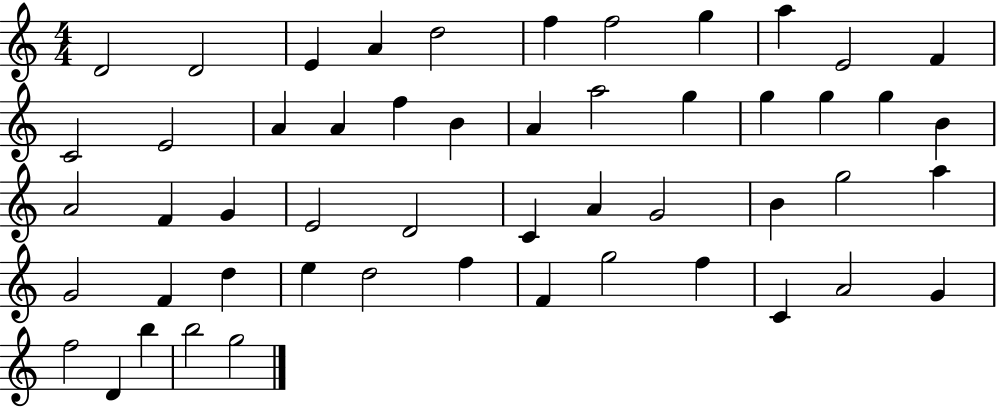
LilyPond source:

{
  \clef treble
  \numericTimeSignature
  \time 4/4
  \key c \major
  d'2 d'2 | e'4 a'4 d''2 | f''4 f''2 g''4 | a''4 e'2 f'4 | \break c'2 e'2 | a'4 a'4 f''4 b'4 | a'4 a''2 g''4 | g''4 g''4 g''4 b'4 | \break a'2 f'4 g'4 | e'2 d'2 | c'4 a'4 g'2 | b'4 g''2 a''4 | \break g'2 f'4 d''4 | e''4 d''2 f''4 | f'4 g''2 f''4 | c'4 a'2 g'4 | \break f''2 d'4 b''4 | b''2 g''2 | \bar "|."
}